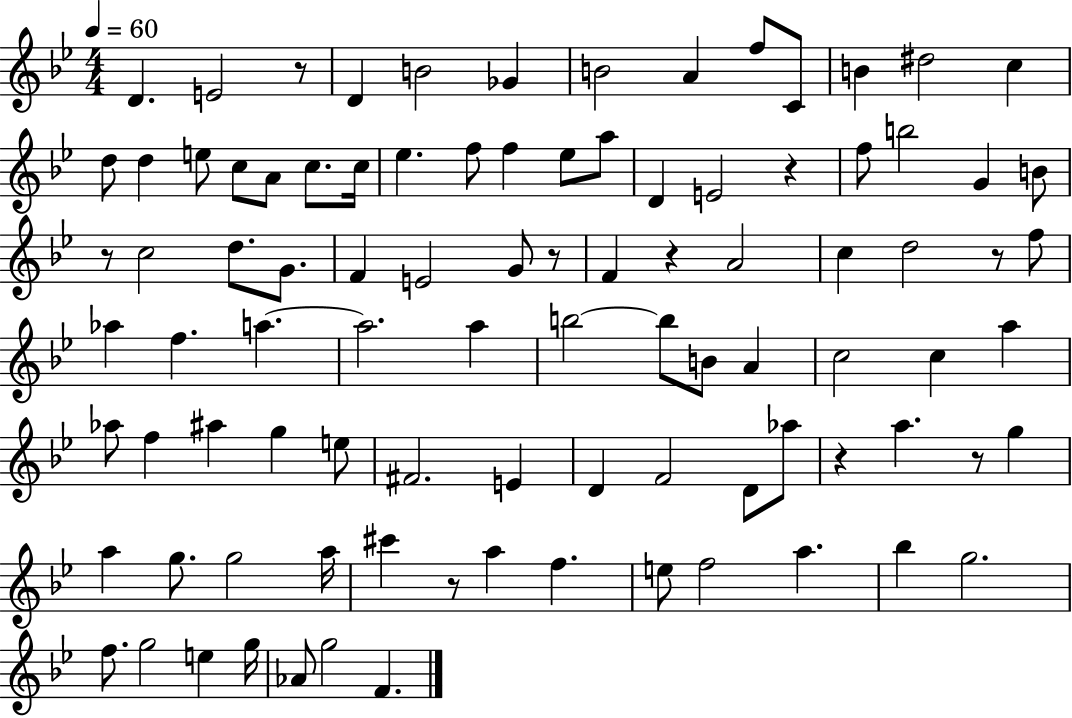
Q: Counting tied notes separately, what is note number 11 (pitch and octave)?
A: D#5